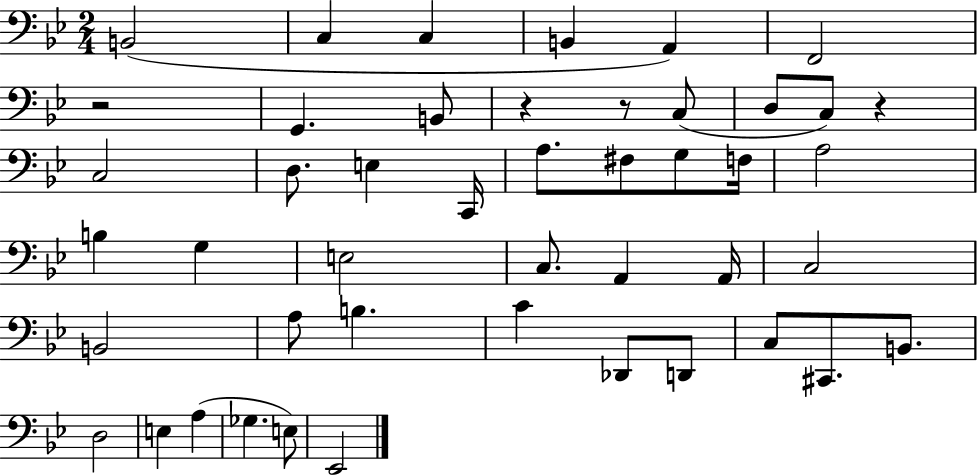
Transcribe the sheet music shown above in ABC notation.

X:1
T:
M:2/4
L:1/8
K:Bb clef=bass
(=B,,4 | C,2 C,2 | =B,,2 A,,2) | F,,4 |
z4 | G,,3 =B,, | z2 z (C, | D, C,) z2 |
C,4 | D,3/2 =E,2 C,,/2 | A,3/2 ^F, G, =F,/2 | A,4 |
=B,2 G,2 | =E,4 | C,3/2 A,,2 A,,/2 | C,4 |
=B,,4 | A, =B,3 | C2 _D,, =D,, | C, ^C,,3/2 =B,,3/2 |
D,4 | =E,2 (A,2 | _G,3 =E,) | E,,4 |]